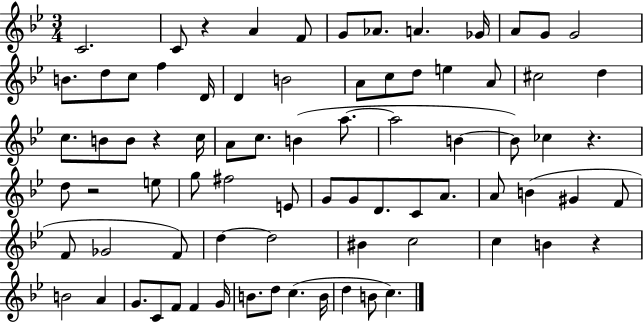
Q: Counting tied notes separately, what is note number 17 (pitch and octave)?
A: D4